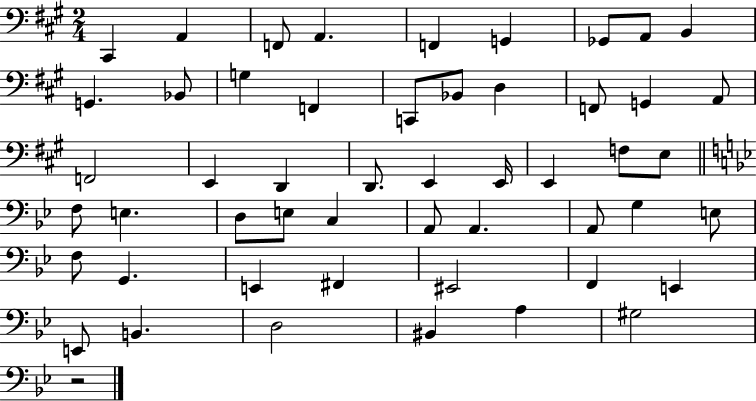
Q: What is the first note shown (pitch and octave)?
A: C#2